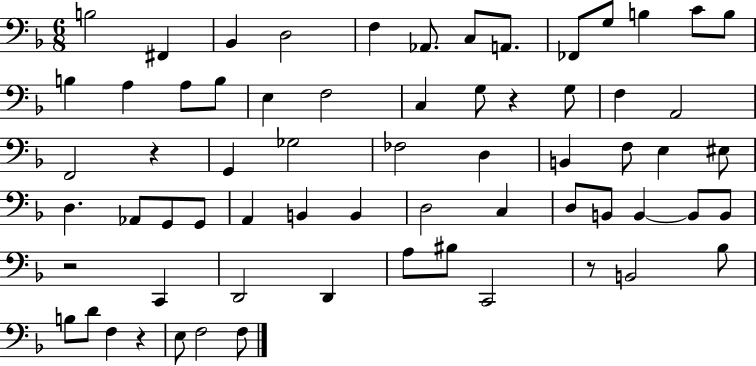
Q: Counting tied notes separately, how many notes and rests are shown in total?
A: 66